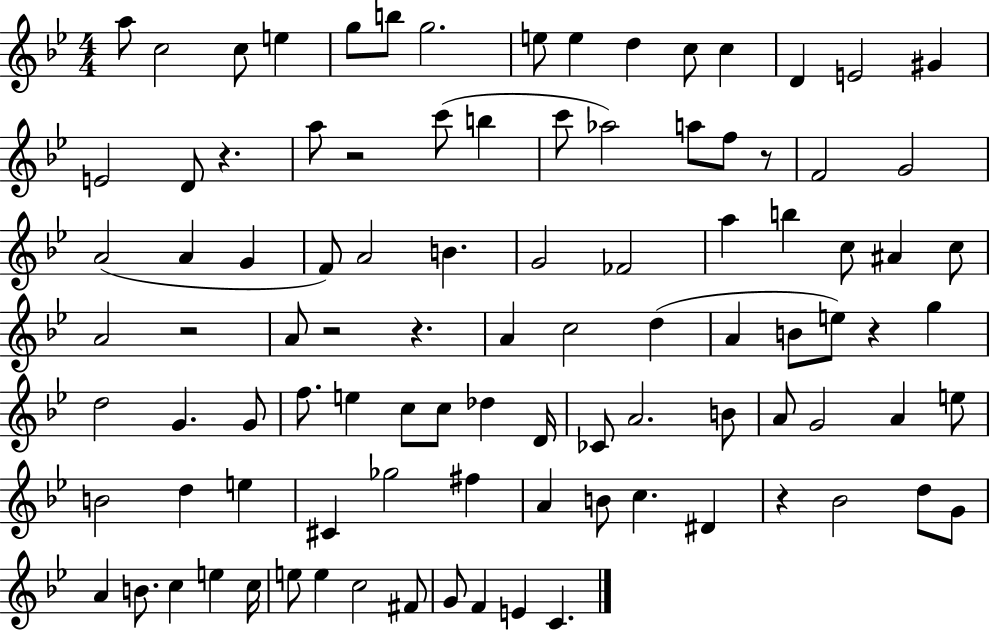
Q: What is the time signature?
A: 4/4